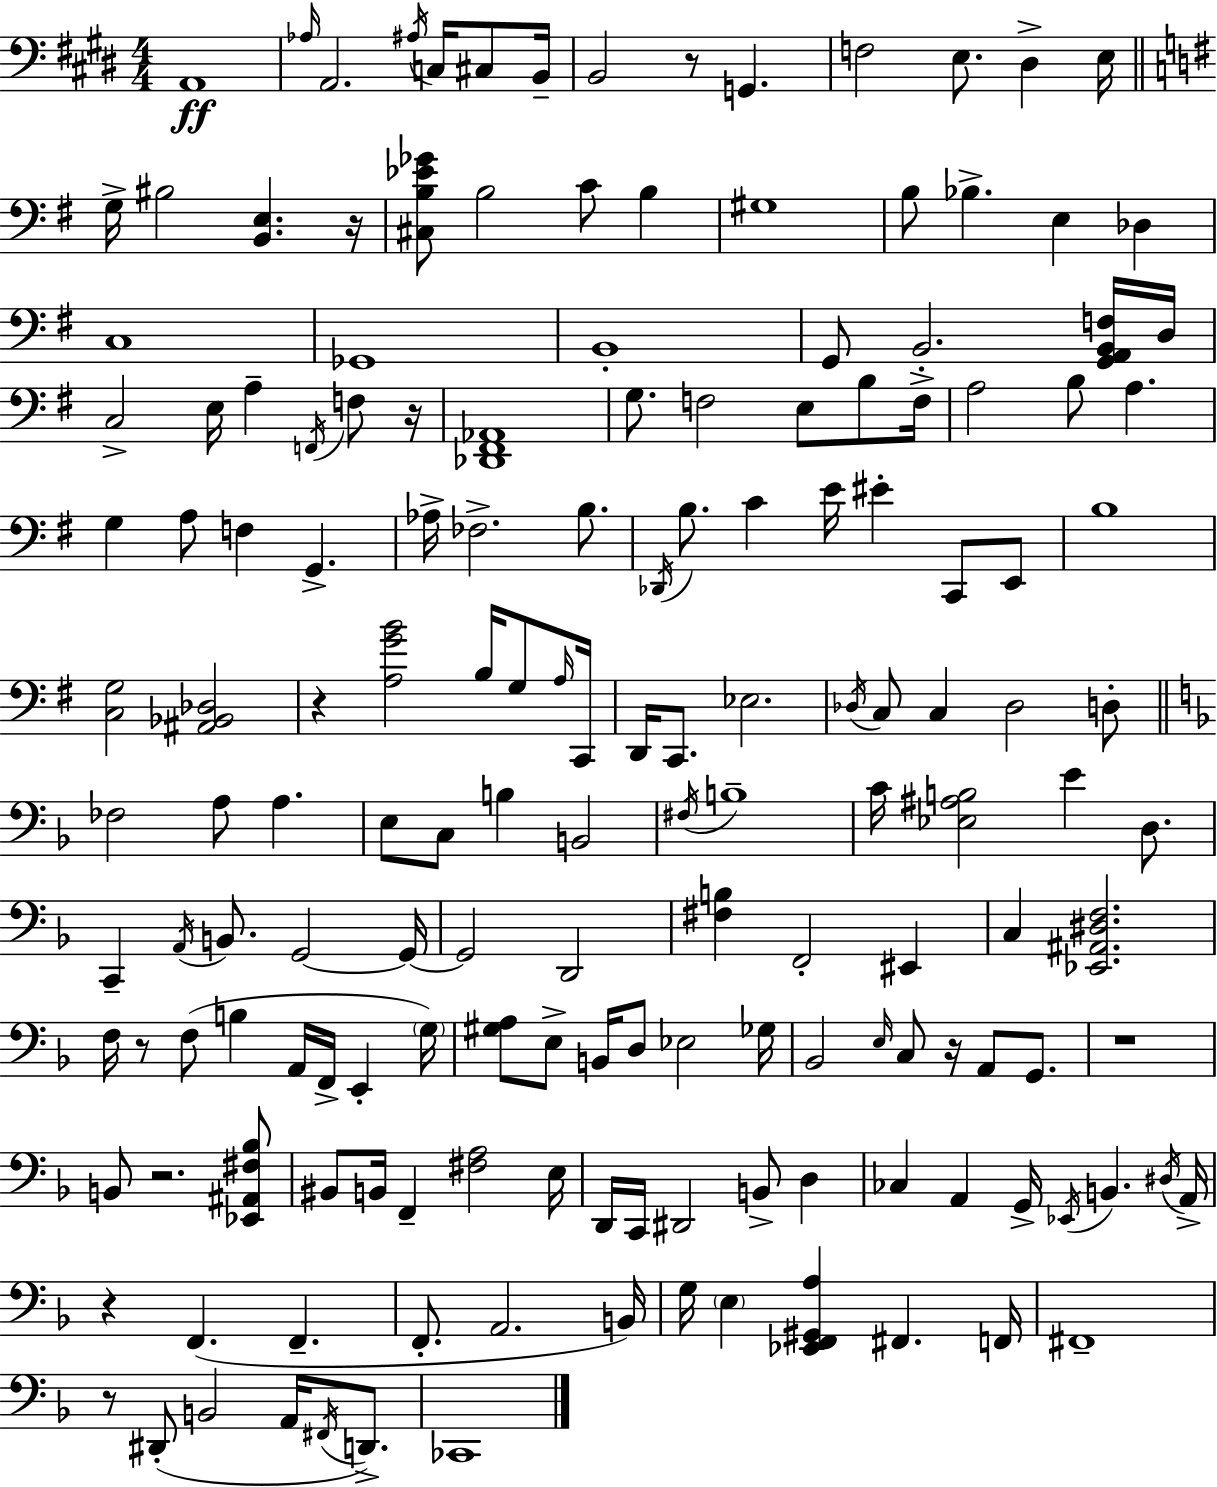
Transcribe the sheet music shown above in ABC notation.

X:1
T:
M:4/4
L:1/8
K:E clef=bass
!ff!A,,8 | {_A,/2} =A,,6 {/^A,/2} =C,/2 ^C, !tenuto!B,,/2 | B,,4 z =G,,3 | =F,4 E,3/2 !accent!D,2 E,/2 ||
K:G clef=bass
!accent!G,/2 ^B,4 [=B,,E,]3 z/2 | [^C,B,_E_G] B,4 =C B,2 | ^G,8 | B, !accent!_B,3 E,2 _D,2 |
C,8 | _G,,8 | .B,,8 | G,, .B,,6 [G,,A,,B,,=F,]/2 D,/2 |
!accent!C,4 E,/2 !tenuto!A,2 {/=F,,/2} =F, z/2 | [_D,,F,,_A,,]8 | G,3/2 =F,4 E, B, !accent!=F,/2 | A,4 B, A,3 |
G,2 A, =F,2 !accent!G,,3 | !accent!_A,/2 !accent!_F,6 B,3/2 | {/_D,,/2} B,3/2 C2 E/2 .^E2 C,, =E,, | B,8 |
[C,G,]4 [^A,,_B,,_D,]4 | z2 [A,GB]4 B,/2 G, {A,/2} C,,/2 | D,,/2 C,,3/2 _E,6 | {/_D,/2} C, C,2 _D,4 .=D, ||
K:F clef=bass
_F,4 A, A,3 | E, C, =B,2 =B,,4 | {/^F,/2} !tenuto!=B,8 | C/2 [_E,^A,=B,]4 =E2 D,3/2 |
!tenuto!C,,2 {/A,,/2} =B,,3/2 G,,4- G,,/2- | G,,4 D,,4 | [^F,=B,]2 .=F,,4 ^E,,2 | C,2 [_E,,^A,,^D,F,]6 |
F,/2 z (F, =B,2 A,,/2 !accent!F,,/2 .E,,2 G,/2) | [^G,A,] !accent!E, =B,,/2 D, _E,4 _G,/2 | B,,4 {E,/2} C, z/2 A,, G,,3/2 | z8 |
=B,, z6 [_E,,^A,,^F,_B,] | ^B,, =B,,/2 !tenuto!F,,2 [^F,A,]4 E,/2 | D,,/2 C,,/2 ^D,,4 !accent!=B,, =D,2 | _C,2 A,,2 !accent!G,,/2 {/_E,,/2} =B,,3 {/^D,/2} !accent!A,,/2 |
z2 (F,,3 !tenuto!F,,3 | .F,,3/2 A,,6 =B,,/2) | G,/2 E,2 [_E,,F,,^G,,A,]2 ^F,,3 =F,,/2 | !tenuto!^F,,8 |
z (.^D,, =B,,4 A,,/2 {/^F,,/2} !accent!=D,,3/2) | _C,,8 |]